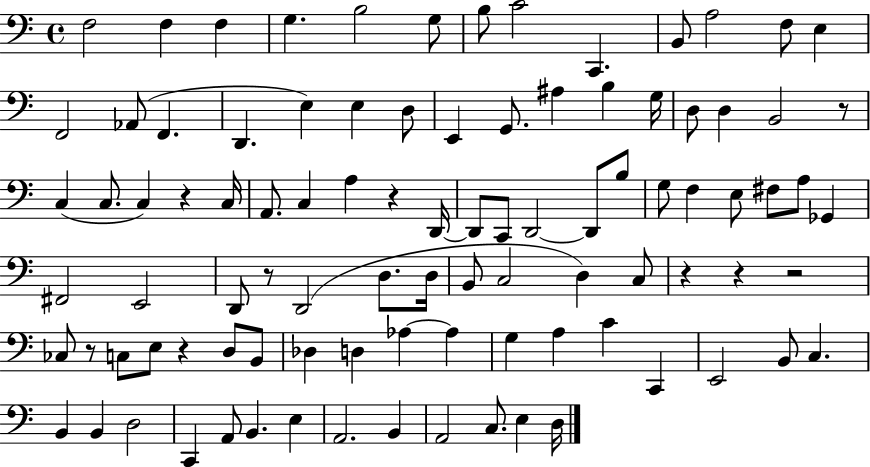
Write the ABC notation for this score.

X:1
T:
M:C
L:1/8
K:C clef=bass
F,4 F,2 F,2 | G,3 B,4 G, | B, C4 C,,3 | B,, A,4 F, E,2 |
F,,4 (_A,, F,,3 | D,,3 E,2) E,2 D, | E,,2 G,,3/2 ^A,2 B,2 G,/2 | D, D,2 B,,4 z |
(C,2 C,3/2 C,2) z2 C,/2 | A,,3/2 C,2 A,2 z2 D,,/2- | D,, C,, D,,4- D,, B, | G, F,2 E, ^F, A, _G,,2 |
^F,,4 E,,4 | D,, z (D,,4 D,3/2 D,/2 | B,, C,4 D,2) C, | z2 z2 z4 |
_C, z =C, E, z2 D, B,, | _D,2 =D,2 _A,2- _A,2 | G,2 A,2 C2 C,,2 | E,,4 B,, C,3 |
B,,2 B,,2 D,4 | C,,2 A,, B,,3 E,2 | A,,6 B,,2 | A,,4 C,3/2 E,2 D,/2 |]